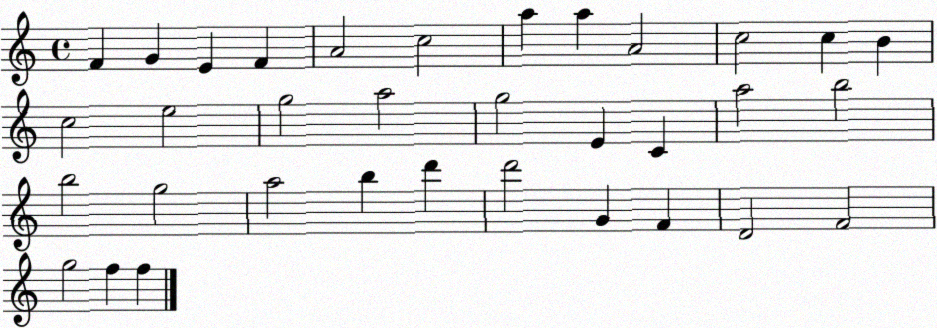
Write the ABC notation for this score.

X:1
T:
M:C
L:1/8
K:C
F2 G2 E2 F2 | A4 c4 | a2 a2 A4 | c4 c2 B2 |
c4 e4 | g4 a4 | g4 E2 C2 | a4 b4 |
b4 g4 | a4 b2 d'2 | d'4 G2 F2 | D4 F4 |
g4 f2 f2 |]